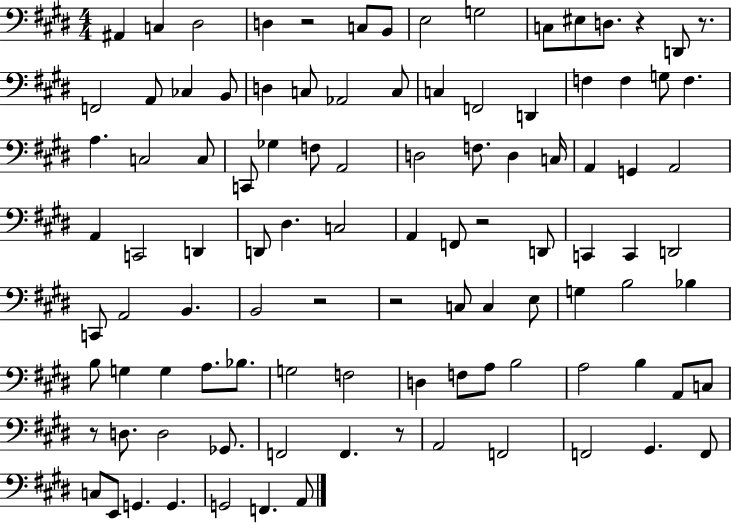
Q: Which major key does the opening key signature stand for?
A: E major